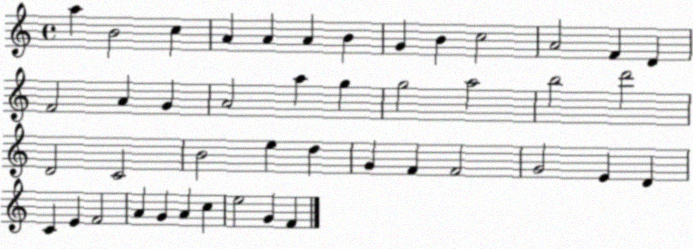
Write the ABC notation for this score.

X:1
T:
M:C
L:1/8
K:C
a2 B4 c2 | A2 A2 A2 B2 | G2 B2 c4 | A4 F2 D2 |
F4 A2 G2 | A4 a2 g2 | g4 a4 | b4 d'4 |
D4 C4 | B4 e2 d2 | G2 F2 F4 | G4 E2 D2 |
C2 E2 F4 | A2 G2 A2 c2 | e4 G2 F2 |]